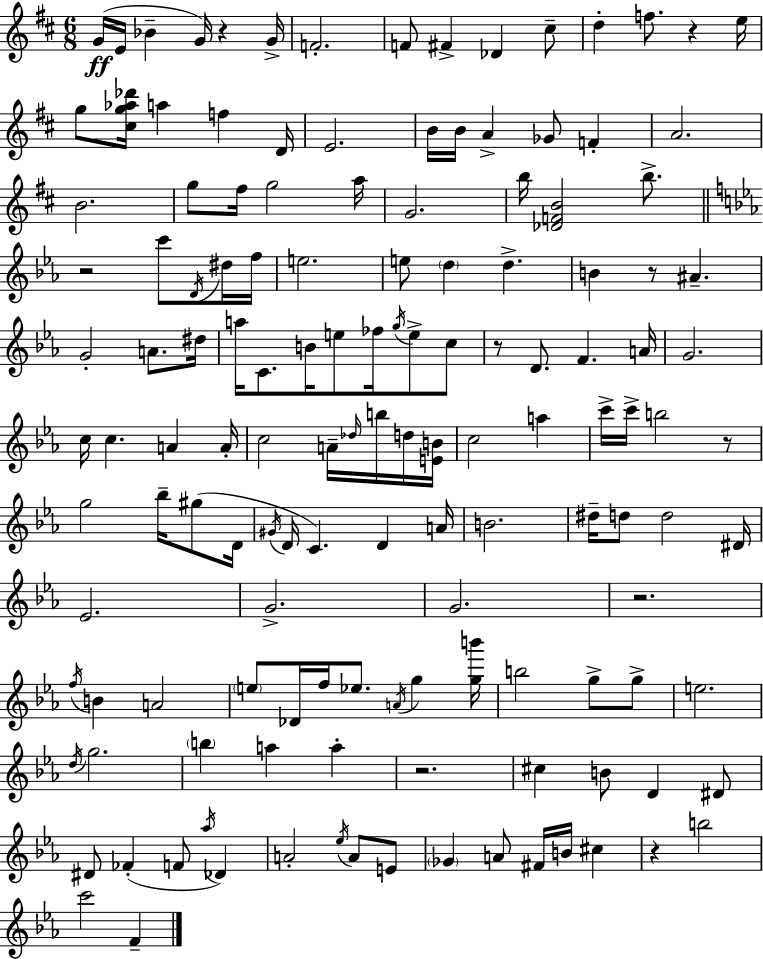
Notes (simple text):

G4/s E4/s Bb4/q G4/s R/q G4/s F4/h. F4/e F#4/q Db4/q C#5/e D5/q F5/e. R/q E5/s G5/e [C#5,G5,Ab5,Db6]/s A5/q F5/q D4/s E4/h. B4/s B4/s A4/q Gb4/e F4/q A4/h. B4/h. G5/e F#5/s G5/h A5/s G4/h. B5/s [Db4,F4,B4]/h B5/e. R/h C6/e {D4/s} D#5/s F5/s E5/h. E5/e D5/q D5/q. B4/q R/e A#4/q. G4/h A4/e. D#5/s A5/s C4/e. B4/s E5/e Fb5/s {G5/s} E5/e C5/e R/e D4/e. F4/q. A4/s G4/h. C5/s C5/q. A4/q A4/s C5/h A4/s {Db5/s} B5/s D5/s [E4,B4]/s C5/h A5/q C6/s C6/s B5/h R/e G5/h Bb5/s G#5/e D4/s {G#4/s} D4/s C4/q. D4/q A4/s B4/h. D#5/s D5/e D5/h D#4/s Eb4/h. G4/h. G4/h. R/h. {F5/s} B4/q A4/h E5/e Db4/s F5/s Eb5/e. {A4/s} G5/q [G5,B6]/s B5/h G5/e G5/e E5/h. {D5/s} G5/h. B5/q A5/q A5/q R/h. C#5/q B4/e D4/q D#4/e D#4/e Fb4/q F4/e {Ab5/s} Db4/q A4/h {Eb5/s} A4/e E4/e Gb4/q A4/e F#4/s B4/s C#5/q R/q B5/h C6/h F4/q